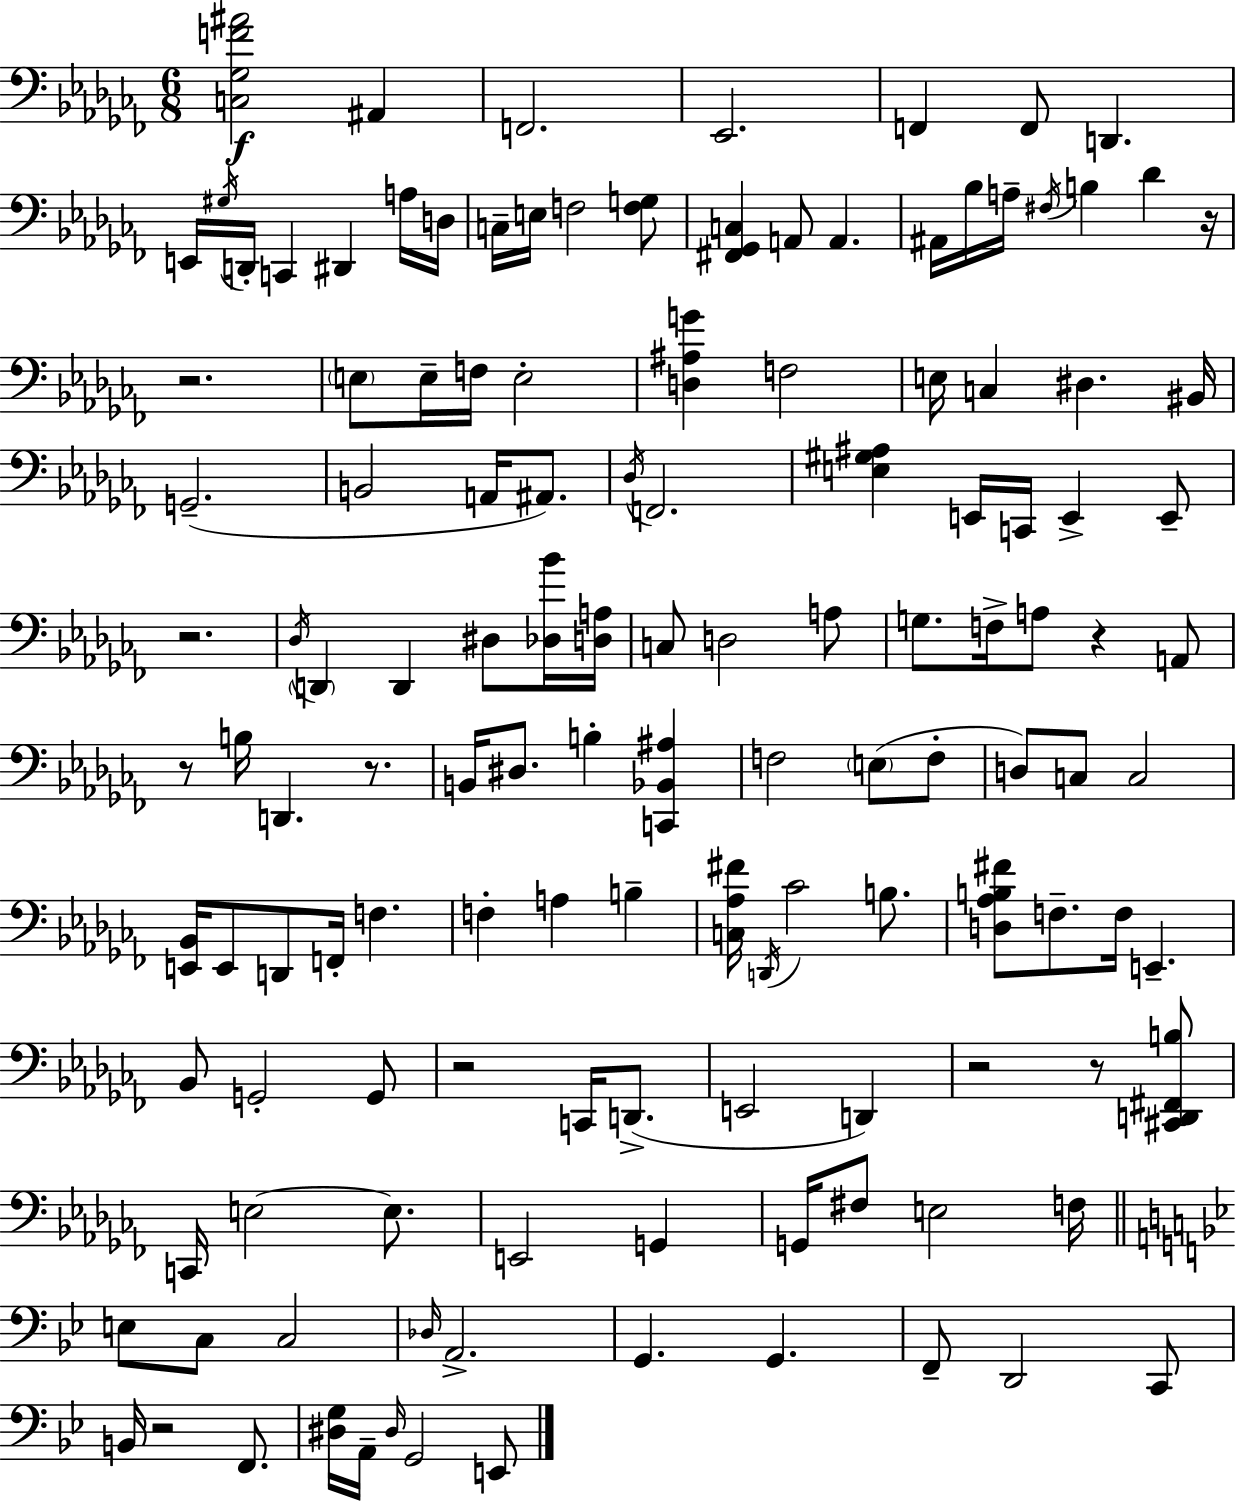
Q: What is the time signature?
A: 6/8